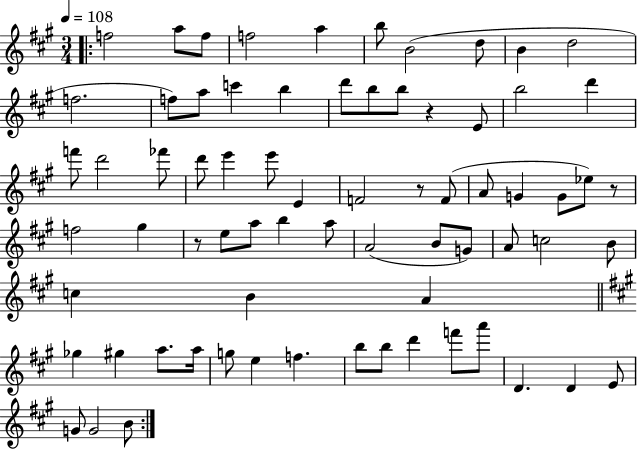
{
  \clef treble
  \numericTimeSignature
  \time 3/4
  \key a \major
  \tempo 4 = 108
  \repeat volta 2 { \bar ".|:" f''2 a''8 f''8 | f''2 a''4 | b''8 b'2( d''8 | b'4 d''2 | \break f''2. | f''8) a''8 c'''4 b''4 | d'''8 b''8 b''8 r4 e'8 | b''2 d'''4 | \break f'''8 d'''2 fes'''8 | d'''8 e'''4 e'''8 e'4 | f'2 r8 f'8( | a'8 g'4 g'8 ees''8) r8 | \break f''2 gis''4 | r8 e''8 a''8 b''4 a''8 | a'2( b'8 g'8) | a'8 c''2 b'8 | \break c''4 b'4 a'4 | \bar "||" \break \key a \major ges''4 gis''4 a''8. a''16 | g''8 e''4 f''4. | b''8 b''8 d'''4 f'''8 a'''8 | d'4. d'4 e'8 | \break g'8 g'2 b'8 | }
}